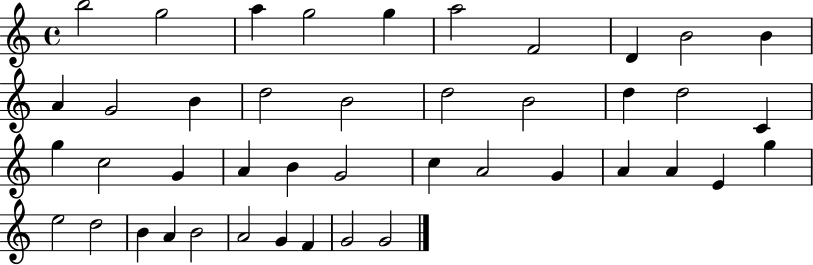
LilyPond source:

{
  \clef treble
  \time 4/4
  \defaultTimeSignature
  \key c \major
  b''2 g''2 | a''4 g''2 g''4 | a''2 f'2 | d'4 b'2 b'4 | \break a'4 g'2 b'4 | d''2 b'2 | d''2 b'2 | d''4 d''2 c'4 | \break g''4 c''2 g'4 | a'4 b'4 g'2 | c''4 a'2 g'4 | a'4 a'4 e'4 g''4 | \break e''2 d''2 | b'4 a'4 b'2 | a'2 g'4 f'4 | g'2 g'2 | \break \bar "|."
}